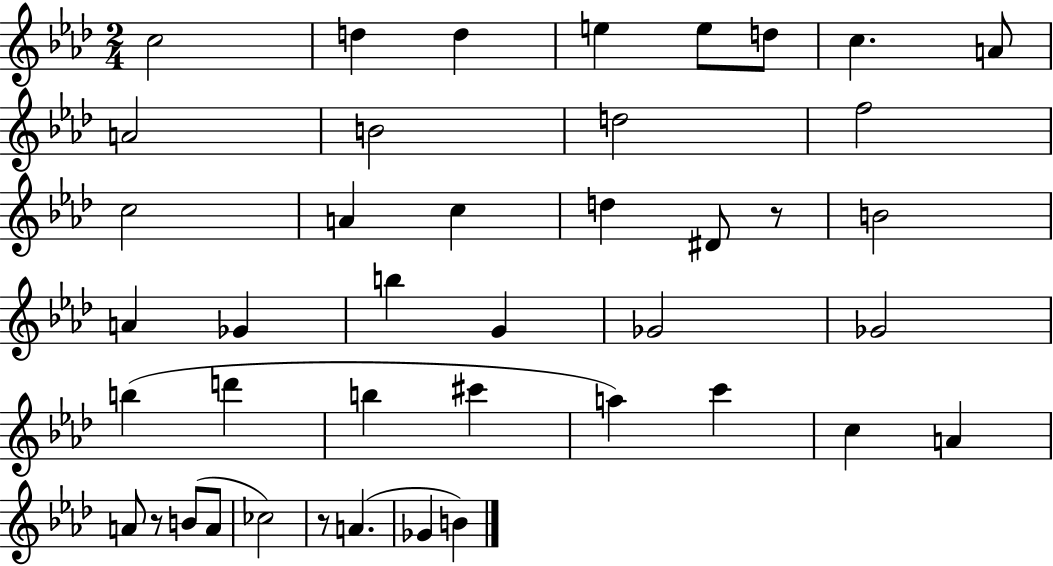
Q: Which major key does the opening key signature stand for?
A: Ab major